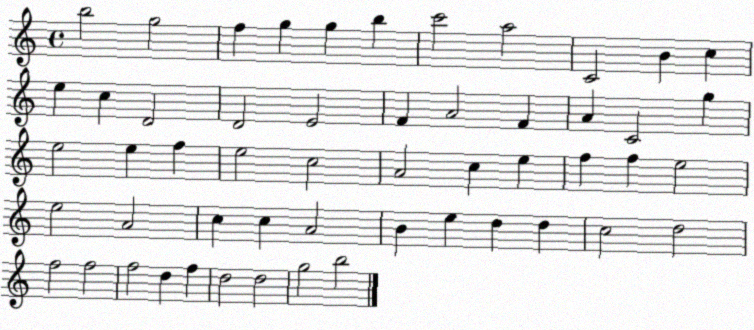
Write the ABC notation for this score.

X:1
T:
M:C
L:1/8
K:C
b4 g4 | f2 g2 g2 b2 | c'4 a4 | C4 B2 c2 |
e2 c2 D4 | D4 E4 | F2 A4 F2 | A2 C4 g2 |
e4 e2 f2 | e4 c4 | A4 c2 e2 | f2 f2 e4 |
e4 A4 | c2 c2 A4 | B2 e2 d2 d2 | c4 d4 |
f4 f4 | f4 d2 f2 | d4 d4 | g4 b4 |]